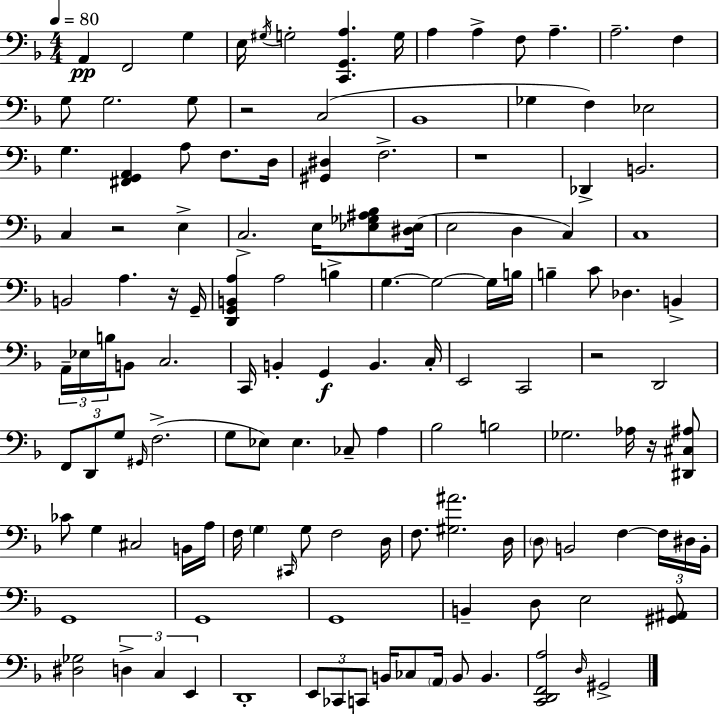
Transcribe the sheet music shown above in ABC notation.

X:1
T:
M:4/4
L:1/8
Q:1/4=80
K:Dm clef=bass
!pp!A,,2 F,,4 G,2 | E,/2 {/^G,/2} .=G,4 [C,,=G,,A,]3 =G,/2 | A,2 !accent!A,2 F, !tenuto!A,3 | !tenuto!A,6 F,2 |
G, G,6 G, | z4 (C,4 | B,,8 | _G,2 F,2) _E,4 |
G,3 [^F,,G,,A,,]2 A, =F,3/2 D,/2 | [^G,,^D,]2 !accent!F,6 | z8 | !accent!_D,,2 =B,,6 |
C,2 z4 !accent!E,2 | !accent!C,6 E,/2 [_E,_G,^A,B,] ([^D,_E,]/2 | E,4 D,2 C,2) | C,8 |
=B,,4 A,3 z/2 !tenuto!G,,/2 | [D,,G,,=B,,A,]2 A,4 !accent!=B,2 | G,3- G,4- G,/2 =B,/2 | !tenuto!=B,2 C _D,3 !accent!=B,,2 |
(3!tenuto!A,,/2 _E,/2 =B,/2 =B,, C,6 | C,,/2 .=B,,2 !f!G,,2 =B,,3 .C,/2 | E,,4 C,,4 | z4 D,,4 |
(3F,, D,, G, {^G,,/2} (!accent!F,6 | G, _E,) _E,3 !tenuto!_C, A,2 | B,4 =B,4 | _G,6 _A,/2 z/2 [^D,,^C,^A,] |
_C G,2 ^C,4 =B,,/2 A,/2 | F,/2 G,2 {^C,,/2} G, F,4 D,/2 | F,3/2 [^G,^A]6 D,/2 | D, =B,,4 F,2- (3F,/2 ^D,/2 .=B,,/2 |
G,,8 | G,,8 | G,,8 | !tenuto!=B,,2 D, E,4 [^G,,^A,,] |
[^D,_G,]4 (3!accent!=D,2 C,2 E,,2 | .D,,8 | (3E,, _C,, =C,, =B,,/2 _C, A,,/2 =B,, =B,,3 | [C,,D,,F,,A,]4 {D,/2} !accent!^G,,4 |]